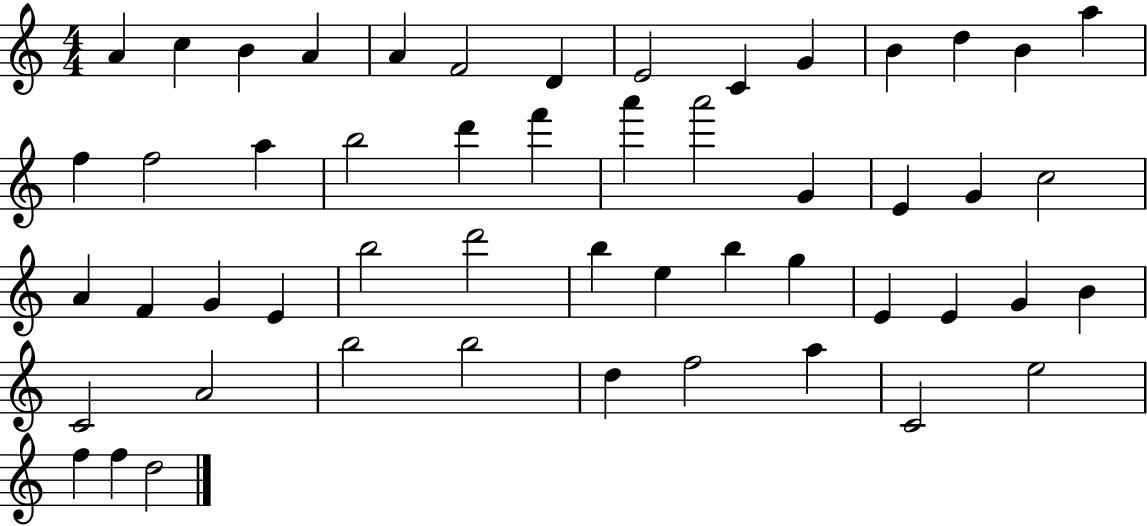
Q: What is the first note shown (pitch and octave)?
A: A4